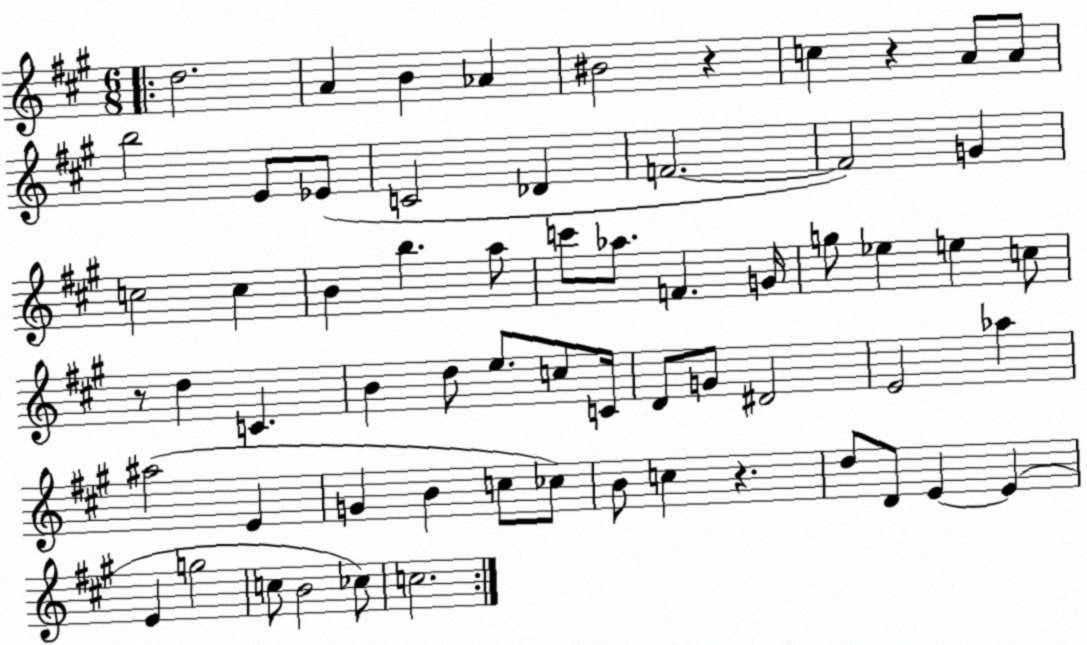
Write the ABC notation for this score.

X:1
T:
M:6/8
L:1/8
K:A
|: d6 | A2 B2 _A2 | ^B4 z2 | =c2 z2 A A |
b4 E (_E | =C4 _D2 | =F6- | =F4) =G2 |
=c4 =c2 | B2 b3 a | =c' _a3/2 =F3 =G/2 | =g _e2 =e2 =c |
z d2 =C3 | B2 d e3/2 =c =C/2 | D =G ^D4 | E4 _a2 |
(^a4 E2 | =G2 B2 =c _c) | B =c2 z3 | d D E2- (E2 |
E2 =g4 | =c B4 _c) | =c6 :|